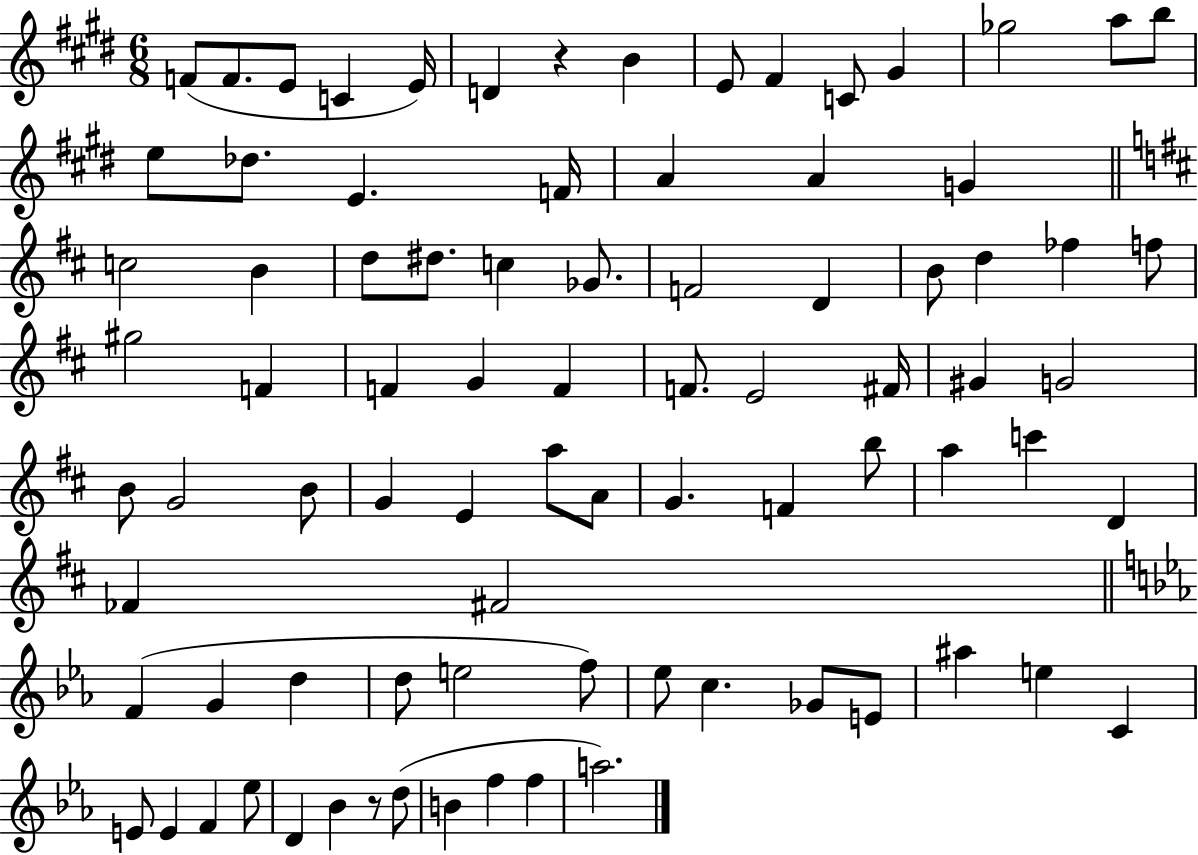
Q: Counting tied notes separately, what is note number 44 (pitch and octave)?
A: B4